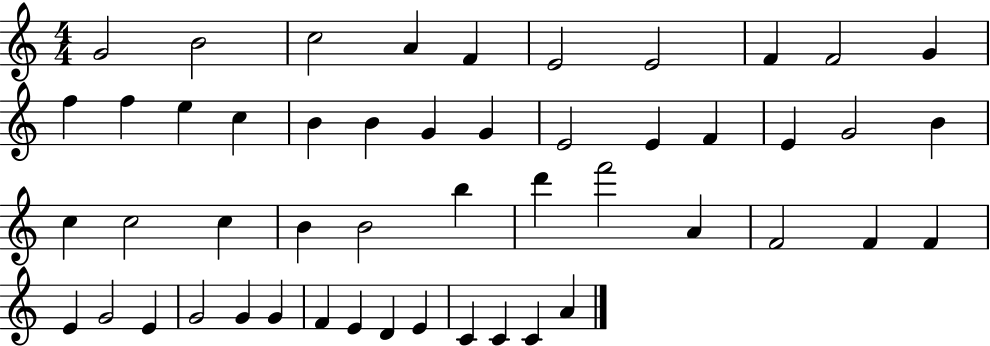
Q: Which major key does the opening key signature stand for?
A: C major